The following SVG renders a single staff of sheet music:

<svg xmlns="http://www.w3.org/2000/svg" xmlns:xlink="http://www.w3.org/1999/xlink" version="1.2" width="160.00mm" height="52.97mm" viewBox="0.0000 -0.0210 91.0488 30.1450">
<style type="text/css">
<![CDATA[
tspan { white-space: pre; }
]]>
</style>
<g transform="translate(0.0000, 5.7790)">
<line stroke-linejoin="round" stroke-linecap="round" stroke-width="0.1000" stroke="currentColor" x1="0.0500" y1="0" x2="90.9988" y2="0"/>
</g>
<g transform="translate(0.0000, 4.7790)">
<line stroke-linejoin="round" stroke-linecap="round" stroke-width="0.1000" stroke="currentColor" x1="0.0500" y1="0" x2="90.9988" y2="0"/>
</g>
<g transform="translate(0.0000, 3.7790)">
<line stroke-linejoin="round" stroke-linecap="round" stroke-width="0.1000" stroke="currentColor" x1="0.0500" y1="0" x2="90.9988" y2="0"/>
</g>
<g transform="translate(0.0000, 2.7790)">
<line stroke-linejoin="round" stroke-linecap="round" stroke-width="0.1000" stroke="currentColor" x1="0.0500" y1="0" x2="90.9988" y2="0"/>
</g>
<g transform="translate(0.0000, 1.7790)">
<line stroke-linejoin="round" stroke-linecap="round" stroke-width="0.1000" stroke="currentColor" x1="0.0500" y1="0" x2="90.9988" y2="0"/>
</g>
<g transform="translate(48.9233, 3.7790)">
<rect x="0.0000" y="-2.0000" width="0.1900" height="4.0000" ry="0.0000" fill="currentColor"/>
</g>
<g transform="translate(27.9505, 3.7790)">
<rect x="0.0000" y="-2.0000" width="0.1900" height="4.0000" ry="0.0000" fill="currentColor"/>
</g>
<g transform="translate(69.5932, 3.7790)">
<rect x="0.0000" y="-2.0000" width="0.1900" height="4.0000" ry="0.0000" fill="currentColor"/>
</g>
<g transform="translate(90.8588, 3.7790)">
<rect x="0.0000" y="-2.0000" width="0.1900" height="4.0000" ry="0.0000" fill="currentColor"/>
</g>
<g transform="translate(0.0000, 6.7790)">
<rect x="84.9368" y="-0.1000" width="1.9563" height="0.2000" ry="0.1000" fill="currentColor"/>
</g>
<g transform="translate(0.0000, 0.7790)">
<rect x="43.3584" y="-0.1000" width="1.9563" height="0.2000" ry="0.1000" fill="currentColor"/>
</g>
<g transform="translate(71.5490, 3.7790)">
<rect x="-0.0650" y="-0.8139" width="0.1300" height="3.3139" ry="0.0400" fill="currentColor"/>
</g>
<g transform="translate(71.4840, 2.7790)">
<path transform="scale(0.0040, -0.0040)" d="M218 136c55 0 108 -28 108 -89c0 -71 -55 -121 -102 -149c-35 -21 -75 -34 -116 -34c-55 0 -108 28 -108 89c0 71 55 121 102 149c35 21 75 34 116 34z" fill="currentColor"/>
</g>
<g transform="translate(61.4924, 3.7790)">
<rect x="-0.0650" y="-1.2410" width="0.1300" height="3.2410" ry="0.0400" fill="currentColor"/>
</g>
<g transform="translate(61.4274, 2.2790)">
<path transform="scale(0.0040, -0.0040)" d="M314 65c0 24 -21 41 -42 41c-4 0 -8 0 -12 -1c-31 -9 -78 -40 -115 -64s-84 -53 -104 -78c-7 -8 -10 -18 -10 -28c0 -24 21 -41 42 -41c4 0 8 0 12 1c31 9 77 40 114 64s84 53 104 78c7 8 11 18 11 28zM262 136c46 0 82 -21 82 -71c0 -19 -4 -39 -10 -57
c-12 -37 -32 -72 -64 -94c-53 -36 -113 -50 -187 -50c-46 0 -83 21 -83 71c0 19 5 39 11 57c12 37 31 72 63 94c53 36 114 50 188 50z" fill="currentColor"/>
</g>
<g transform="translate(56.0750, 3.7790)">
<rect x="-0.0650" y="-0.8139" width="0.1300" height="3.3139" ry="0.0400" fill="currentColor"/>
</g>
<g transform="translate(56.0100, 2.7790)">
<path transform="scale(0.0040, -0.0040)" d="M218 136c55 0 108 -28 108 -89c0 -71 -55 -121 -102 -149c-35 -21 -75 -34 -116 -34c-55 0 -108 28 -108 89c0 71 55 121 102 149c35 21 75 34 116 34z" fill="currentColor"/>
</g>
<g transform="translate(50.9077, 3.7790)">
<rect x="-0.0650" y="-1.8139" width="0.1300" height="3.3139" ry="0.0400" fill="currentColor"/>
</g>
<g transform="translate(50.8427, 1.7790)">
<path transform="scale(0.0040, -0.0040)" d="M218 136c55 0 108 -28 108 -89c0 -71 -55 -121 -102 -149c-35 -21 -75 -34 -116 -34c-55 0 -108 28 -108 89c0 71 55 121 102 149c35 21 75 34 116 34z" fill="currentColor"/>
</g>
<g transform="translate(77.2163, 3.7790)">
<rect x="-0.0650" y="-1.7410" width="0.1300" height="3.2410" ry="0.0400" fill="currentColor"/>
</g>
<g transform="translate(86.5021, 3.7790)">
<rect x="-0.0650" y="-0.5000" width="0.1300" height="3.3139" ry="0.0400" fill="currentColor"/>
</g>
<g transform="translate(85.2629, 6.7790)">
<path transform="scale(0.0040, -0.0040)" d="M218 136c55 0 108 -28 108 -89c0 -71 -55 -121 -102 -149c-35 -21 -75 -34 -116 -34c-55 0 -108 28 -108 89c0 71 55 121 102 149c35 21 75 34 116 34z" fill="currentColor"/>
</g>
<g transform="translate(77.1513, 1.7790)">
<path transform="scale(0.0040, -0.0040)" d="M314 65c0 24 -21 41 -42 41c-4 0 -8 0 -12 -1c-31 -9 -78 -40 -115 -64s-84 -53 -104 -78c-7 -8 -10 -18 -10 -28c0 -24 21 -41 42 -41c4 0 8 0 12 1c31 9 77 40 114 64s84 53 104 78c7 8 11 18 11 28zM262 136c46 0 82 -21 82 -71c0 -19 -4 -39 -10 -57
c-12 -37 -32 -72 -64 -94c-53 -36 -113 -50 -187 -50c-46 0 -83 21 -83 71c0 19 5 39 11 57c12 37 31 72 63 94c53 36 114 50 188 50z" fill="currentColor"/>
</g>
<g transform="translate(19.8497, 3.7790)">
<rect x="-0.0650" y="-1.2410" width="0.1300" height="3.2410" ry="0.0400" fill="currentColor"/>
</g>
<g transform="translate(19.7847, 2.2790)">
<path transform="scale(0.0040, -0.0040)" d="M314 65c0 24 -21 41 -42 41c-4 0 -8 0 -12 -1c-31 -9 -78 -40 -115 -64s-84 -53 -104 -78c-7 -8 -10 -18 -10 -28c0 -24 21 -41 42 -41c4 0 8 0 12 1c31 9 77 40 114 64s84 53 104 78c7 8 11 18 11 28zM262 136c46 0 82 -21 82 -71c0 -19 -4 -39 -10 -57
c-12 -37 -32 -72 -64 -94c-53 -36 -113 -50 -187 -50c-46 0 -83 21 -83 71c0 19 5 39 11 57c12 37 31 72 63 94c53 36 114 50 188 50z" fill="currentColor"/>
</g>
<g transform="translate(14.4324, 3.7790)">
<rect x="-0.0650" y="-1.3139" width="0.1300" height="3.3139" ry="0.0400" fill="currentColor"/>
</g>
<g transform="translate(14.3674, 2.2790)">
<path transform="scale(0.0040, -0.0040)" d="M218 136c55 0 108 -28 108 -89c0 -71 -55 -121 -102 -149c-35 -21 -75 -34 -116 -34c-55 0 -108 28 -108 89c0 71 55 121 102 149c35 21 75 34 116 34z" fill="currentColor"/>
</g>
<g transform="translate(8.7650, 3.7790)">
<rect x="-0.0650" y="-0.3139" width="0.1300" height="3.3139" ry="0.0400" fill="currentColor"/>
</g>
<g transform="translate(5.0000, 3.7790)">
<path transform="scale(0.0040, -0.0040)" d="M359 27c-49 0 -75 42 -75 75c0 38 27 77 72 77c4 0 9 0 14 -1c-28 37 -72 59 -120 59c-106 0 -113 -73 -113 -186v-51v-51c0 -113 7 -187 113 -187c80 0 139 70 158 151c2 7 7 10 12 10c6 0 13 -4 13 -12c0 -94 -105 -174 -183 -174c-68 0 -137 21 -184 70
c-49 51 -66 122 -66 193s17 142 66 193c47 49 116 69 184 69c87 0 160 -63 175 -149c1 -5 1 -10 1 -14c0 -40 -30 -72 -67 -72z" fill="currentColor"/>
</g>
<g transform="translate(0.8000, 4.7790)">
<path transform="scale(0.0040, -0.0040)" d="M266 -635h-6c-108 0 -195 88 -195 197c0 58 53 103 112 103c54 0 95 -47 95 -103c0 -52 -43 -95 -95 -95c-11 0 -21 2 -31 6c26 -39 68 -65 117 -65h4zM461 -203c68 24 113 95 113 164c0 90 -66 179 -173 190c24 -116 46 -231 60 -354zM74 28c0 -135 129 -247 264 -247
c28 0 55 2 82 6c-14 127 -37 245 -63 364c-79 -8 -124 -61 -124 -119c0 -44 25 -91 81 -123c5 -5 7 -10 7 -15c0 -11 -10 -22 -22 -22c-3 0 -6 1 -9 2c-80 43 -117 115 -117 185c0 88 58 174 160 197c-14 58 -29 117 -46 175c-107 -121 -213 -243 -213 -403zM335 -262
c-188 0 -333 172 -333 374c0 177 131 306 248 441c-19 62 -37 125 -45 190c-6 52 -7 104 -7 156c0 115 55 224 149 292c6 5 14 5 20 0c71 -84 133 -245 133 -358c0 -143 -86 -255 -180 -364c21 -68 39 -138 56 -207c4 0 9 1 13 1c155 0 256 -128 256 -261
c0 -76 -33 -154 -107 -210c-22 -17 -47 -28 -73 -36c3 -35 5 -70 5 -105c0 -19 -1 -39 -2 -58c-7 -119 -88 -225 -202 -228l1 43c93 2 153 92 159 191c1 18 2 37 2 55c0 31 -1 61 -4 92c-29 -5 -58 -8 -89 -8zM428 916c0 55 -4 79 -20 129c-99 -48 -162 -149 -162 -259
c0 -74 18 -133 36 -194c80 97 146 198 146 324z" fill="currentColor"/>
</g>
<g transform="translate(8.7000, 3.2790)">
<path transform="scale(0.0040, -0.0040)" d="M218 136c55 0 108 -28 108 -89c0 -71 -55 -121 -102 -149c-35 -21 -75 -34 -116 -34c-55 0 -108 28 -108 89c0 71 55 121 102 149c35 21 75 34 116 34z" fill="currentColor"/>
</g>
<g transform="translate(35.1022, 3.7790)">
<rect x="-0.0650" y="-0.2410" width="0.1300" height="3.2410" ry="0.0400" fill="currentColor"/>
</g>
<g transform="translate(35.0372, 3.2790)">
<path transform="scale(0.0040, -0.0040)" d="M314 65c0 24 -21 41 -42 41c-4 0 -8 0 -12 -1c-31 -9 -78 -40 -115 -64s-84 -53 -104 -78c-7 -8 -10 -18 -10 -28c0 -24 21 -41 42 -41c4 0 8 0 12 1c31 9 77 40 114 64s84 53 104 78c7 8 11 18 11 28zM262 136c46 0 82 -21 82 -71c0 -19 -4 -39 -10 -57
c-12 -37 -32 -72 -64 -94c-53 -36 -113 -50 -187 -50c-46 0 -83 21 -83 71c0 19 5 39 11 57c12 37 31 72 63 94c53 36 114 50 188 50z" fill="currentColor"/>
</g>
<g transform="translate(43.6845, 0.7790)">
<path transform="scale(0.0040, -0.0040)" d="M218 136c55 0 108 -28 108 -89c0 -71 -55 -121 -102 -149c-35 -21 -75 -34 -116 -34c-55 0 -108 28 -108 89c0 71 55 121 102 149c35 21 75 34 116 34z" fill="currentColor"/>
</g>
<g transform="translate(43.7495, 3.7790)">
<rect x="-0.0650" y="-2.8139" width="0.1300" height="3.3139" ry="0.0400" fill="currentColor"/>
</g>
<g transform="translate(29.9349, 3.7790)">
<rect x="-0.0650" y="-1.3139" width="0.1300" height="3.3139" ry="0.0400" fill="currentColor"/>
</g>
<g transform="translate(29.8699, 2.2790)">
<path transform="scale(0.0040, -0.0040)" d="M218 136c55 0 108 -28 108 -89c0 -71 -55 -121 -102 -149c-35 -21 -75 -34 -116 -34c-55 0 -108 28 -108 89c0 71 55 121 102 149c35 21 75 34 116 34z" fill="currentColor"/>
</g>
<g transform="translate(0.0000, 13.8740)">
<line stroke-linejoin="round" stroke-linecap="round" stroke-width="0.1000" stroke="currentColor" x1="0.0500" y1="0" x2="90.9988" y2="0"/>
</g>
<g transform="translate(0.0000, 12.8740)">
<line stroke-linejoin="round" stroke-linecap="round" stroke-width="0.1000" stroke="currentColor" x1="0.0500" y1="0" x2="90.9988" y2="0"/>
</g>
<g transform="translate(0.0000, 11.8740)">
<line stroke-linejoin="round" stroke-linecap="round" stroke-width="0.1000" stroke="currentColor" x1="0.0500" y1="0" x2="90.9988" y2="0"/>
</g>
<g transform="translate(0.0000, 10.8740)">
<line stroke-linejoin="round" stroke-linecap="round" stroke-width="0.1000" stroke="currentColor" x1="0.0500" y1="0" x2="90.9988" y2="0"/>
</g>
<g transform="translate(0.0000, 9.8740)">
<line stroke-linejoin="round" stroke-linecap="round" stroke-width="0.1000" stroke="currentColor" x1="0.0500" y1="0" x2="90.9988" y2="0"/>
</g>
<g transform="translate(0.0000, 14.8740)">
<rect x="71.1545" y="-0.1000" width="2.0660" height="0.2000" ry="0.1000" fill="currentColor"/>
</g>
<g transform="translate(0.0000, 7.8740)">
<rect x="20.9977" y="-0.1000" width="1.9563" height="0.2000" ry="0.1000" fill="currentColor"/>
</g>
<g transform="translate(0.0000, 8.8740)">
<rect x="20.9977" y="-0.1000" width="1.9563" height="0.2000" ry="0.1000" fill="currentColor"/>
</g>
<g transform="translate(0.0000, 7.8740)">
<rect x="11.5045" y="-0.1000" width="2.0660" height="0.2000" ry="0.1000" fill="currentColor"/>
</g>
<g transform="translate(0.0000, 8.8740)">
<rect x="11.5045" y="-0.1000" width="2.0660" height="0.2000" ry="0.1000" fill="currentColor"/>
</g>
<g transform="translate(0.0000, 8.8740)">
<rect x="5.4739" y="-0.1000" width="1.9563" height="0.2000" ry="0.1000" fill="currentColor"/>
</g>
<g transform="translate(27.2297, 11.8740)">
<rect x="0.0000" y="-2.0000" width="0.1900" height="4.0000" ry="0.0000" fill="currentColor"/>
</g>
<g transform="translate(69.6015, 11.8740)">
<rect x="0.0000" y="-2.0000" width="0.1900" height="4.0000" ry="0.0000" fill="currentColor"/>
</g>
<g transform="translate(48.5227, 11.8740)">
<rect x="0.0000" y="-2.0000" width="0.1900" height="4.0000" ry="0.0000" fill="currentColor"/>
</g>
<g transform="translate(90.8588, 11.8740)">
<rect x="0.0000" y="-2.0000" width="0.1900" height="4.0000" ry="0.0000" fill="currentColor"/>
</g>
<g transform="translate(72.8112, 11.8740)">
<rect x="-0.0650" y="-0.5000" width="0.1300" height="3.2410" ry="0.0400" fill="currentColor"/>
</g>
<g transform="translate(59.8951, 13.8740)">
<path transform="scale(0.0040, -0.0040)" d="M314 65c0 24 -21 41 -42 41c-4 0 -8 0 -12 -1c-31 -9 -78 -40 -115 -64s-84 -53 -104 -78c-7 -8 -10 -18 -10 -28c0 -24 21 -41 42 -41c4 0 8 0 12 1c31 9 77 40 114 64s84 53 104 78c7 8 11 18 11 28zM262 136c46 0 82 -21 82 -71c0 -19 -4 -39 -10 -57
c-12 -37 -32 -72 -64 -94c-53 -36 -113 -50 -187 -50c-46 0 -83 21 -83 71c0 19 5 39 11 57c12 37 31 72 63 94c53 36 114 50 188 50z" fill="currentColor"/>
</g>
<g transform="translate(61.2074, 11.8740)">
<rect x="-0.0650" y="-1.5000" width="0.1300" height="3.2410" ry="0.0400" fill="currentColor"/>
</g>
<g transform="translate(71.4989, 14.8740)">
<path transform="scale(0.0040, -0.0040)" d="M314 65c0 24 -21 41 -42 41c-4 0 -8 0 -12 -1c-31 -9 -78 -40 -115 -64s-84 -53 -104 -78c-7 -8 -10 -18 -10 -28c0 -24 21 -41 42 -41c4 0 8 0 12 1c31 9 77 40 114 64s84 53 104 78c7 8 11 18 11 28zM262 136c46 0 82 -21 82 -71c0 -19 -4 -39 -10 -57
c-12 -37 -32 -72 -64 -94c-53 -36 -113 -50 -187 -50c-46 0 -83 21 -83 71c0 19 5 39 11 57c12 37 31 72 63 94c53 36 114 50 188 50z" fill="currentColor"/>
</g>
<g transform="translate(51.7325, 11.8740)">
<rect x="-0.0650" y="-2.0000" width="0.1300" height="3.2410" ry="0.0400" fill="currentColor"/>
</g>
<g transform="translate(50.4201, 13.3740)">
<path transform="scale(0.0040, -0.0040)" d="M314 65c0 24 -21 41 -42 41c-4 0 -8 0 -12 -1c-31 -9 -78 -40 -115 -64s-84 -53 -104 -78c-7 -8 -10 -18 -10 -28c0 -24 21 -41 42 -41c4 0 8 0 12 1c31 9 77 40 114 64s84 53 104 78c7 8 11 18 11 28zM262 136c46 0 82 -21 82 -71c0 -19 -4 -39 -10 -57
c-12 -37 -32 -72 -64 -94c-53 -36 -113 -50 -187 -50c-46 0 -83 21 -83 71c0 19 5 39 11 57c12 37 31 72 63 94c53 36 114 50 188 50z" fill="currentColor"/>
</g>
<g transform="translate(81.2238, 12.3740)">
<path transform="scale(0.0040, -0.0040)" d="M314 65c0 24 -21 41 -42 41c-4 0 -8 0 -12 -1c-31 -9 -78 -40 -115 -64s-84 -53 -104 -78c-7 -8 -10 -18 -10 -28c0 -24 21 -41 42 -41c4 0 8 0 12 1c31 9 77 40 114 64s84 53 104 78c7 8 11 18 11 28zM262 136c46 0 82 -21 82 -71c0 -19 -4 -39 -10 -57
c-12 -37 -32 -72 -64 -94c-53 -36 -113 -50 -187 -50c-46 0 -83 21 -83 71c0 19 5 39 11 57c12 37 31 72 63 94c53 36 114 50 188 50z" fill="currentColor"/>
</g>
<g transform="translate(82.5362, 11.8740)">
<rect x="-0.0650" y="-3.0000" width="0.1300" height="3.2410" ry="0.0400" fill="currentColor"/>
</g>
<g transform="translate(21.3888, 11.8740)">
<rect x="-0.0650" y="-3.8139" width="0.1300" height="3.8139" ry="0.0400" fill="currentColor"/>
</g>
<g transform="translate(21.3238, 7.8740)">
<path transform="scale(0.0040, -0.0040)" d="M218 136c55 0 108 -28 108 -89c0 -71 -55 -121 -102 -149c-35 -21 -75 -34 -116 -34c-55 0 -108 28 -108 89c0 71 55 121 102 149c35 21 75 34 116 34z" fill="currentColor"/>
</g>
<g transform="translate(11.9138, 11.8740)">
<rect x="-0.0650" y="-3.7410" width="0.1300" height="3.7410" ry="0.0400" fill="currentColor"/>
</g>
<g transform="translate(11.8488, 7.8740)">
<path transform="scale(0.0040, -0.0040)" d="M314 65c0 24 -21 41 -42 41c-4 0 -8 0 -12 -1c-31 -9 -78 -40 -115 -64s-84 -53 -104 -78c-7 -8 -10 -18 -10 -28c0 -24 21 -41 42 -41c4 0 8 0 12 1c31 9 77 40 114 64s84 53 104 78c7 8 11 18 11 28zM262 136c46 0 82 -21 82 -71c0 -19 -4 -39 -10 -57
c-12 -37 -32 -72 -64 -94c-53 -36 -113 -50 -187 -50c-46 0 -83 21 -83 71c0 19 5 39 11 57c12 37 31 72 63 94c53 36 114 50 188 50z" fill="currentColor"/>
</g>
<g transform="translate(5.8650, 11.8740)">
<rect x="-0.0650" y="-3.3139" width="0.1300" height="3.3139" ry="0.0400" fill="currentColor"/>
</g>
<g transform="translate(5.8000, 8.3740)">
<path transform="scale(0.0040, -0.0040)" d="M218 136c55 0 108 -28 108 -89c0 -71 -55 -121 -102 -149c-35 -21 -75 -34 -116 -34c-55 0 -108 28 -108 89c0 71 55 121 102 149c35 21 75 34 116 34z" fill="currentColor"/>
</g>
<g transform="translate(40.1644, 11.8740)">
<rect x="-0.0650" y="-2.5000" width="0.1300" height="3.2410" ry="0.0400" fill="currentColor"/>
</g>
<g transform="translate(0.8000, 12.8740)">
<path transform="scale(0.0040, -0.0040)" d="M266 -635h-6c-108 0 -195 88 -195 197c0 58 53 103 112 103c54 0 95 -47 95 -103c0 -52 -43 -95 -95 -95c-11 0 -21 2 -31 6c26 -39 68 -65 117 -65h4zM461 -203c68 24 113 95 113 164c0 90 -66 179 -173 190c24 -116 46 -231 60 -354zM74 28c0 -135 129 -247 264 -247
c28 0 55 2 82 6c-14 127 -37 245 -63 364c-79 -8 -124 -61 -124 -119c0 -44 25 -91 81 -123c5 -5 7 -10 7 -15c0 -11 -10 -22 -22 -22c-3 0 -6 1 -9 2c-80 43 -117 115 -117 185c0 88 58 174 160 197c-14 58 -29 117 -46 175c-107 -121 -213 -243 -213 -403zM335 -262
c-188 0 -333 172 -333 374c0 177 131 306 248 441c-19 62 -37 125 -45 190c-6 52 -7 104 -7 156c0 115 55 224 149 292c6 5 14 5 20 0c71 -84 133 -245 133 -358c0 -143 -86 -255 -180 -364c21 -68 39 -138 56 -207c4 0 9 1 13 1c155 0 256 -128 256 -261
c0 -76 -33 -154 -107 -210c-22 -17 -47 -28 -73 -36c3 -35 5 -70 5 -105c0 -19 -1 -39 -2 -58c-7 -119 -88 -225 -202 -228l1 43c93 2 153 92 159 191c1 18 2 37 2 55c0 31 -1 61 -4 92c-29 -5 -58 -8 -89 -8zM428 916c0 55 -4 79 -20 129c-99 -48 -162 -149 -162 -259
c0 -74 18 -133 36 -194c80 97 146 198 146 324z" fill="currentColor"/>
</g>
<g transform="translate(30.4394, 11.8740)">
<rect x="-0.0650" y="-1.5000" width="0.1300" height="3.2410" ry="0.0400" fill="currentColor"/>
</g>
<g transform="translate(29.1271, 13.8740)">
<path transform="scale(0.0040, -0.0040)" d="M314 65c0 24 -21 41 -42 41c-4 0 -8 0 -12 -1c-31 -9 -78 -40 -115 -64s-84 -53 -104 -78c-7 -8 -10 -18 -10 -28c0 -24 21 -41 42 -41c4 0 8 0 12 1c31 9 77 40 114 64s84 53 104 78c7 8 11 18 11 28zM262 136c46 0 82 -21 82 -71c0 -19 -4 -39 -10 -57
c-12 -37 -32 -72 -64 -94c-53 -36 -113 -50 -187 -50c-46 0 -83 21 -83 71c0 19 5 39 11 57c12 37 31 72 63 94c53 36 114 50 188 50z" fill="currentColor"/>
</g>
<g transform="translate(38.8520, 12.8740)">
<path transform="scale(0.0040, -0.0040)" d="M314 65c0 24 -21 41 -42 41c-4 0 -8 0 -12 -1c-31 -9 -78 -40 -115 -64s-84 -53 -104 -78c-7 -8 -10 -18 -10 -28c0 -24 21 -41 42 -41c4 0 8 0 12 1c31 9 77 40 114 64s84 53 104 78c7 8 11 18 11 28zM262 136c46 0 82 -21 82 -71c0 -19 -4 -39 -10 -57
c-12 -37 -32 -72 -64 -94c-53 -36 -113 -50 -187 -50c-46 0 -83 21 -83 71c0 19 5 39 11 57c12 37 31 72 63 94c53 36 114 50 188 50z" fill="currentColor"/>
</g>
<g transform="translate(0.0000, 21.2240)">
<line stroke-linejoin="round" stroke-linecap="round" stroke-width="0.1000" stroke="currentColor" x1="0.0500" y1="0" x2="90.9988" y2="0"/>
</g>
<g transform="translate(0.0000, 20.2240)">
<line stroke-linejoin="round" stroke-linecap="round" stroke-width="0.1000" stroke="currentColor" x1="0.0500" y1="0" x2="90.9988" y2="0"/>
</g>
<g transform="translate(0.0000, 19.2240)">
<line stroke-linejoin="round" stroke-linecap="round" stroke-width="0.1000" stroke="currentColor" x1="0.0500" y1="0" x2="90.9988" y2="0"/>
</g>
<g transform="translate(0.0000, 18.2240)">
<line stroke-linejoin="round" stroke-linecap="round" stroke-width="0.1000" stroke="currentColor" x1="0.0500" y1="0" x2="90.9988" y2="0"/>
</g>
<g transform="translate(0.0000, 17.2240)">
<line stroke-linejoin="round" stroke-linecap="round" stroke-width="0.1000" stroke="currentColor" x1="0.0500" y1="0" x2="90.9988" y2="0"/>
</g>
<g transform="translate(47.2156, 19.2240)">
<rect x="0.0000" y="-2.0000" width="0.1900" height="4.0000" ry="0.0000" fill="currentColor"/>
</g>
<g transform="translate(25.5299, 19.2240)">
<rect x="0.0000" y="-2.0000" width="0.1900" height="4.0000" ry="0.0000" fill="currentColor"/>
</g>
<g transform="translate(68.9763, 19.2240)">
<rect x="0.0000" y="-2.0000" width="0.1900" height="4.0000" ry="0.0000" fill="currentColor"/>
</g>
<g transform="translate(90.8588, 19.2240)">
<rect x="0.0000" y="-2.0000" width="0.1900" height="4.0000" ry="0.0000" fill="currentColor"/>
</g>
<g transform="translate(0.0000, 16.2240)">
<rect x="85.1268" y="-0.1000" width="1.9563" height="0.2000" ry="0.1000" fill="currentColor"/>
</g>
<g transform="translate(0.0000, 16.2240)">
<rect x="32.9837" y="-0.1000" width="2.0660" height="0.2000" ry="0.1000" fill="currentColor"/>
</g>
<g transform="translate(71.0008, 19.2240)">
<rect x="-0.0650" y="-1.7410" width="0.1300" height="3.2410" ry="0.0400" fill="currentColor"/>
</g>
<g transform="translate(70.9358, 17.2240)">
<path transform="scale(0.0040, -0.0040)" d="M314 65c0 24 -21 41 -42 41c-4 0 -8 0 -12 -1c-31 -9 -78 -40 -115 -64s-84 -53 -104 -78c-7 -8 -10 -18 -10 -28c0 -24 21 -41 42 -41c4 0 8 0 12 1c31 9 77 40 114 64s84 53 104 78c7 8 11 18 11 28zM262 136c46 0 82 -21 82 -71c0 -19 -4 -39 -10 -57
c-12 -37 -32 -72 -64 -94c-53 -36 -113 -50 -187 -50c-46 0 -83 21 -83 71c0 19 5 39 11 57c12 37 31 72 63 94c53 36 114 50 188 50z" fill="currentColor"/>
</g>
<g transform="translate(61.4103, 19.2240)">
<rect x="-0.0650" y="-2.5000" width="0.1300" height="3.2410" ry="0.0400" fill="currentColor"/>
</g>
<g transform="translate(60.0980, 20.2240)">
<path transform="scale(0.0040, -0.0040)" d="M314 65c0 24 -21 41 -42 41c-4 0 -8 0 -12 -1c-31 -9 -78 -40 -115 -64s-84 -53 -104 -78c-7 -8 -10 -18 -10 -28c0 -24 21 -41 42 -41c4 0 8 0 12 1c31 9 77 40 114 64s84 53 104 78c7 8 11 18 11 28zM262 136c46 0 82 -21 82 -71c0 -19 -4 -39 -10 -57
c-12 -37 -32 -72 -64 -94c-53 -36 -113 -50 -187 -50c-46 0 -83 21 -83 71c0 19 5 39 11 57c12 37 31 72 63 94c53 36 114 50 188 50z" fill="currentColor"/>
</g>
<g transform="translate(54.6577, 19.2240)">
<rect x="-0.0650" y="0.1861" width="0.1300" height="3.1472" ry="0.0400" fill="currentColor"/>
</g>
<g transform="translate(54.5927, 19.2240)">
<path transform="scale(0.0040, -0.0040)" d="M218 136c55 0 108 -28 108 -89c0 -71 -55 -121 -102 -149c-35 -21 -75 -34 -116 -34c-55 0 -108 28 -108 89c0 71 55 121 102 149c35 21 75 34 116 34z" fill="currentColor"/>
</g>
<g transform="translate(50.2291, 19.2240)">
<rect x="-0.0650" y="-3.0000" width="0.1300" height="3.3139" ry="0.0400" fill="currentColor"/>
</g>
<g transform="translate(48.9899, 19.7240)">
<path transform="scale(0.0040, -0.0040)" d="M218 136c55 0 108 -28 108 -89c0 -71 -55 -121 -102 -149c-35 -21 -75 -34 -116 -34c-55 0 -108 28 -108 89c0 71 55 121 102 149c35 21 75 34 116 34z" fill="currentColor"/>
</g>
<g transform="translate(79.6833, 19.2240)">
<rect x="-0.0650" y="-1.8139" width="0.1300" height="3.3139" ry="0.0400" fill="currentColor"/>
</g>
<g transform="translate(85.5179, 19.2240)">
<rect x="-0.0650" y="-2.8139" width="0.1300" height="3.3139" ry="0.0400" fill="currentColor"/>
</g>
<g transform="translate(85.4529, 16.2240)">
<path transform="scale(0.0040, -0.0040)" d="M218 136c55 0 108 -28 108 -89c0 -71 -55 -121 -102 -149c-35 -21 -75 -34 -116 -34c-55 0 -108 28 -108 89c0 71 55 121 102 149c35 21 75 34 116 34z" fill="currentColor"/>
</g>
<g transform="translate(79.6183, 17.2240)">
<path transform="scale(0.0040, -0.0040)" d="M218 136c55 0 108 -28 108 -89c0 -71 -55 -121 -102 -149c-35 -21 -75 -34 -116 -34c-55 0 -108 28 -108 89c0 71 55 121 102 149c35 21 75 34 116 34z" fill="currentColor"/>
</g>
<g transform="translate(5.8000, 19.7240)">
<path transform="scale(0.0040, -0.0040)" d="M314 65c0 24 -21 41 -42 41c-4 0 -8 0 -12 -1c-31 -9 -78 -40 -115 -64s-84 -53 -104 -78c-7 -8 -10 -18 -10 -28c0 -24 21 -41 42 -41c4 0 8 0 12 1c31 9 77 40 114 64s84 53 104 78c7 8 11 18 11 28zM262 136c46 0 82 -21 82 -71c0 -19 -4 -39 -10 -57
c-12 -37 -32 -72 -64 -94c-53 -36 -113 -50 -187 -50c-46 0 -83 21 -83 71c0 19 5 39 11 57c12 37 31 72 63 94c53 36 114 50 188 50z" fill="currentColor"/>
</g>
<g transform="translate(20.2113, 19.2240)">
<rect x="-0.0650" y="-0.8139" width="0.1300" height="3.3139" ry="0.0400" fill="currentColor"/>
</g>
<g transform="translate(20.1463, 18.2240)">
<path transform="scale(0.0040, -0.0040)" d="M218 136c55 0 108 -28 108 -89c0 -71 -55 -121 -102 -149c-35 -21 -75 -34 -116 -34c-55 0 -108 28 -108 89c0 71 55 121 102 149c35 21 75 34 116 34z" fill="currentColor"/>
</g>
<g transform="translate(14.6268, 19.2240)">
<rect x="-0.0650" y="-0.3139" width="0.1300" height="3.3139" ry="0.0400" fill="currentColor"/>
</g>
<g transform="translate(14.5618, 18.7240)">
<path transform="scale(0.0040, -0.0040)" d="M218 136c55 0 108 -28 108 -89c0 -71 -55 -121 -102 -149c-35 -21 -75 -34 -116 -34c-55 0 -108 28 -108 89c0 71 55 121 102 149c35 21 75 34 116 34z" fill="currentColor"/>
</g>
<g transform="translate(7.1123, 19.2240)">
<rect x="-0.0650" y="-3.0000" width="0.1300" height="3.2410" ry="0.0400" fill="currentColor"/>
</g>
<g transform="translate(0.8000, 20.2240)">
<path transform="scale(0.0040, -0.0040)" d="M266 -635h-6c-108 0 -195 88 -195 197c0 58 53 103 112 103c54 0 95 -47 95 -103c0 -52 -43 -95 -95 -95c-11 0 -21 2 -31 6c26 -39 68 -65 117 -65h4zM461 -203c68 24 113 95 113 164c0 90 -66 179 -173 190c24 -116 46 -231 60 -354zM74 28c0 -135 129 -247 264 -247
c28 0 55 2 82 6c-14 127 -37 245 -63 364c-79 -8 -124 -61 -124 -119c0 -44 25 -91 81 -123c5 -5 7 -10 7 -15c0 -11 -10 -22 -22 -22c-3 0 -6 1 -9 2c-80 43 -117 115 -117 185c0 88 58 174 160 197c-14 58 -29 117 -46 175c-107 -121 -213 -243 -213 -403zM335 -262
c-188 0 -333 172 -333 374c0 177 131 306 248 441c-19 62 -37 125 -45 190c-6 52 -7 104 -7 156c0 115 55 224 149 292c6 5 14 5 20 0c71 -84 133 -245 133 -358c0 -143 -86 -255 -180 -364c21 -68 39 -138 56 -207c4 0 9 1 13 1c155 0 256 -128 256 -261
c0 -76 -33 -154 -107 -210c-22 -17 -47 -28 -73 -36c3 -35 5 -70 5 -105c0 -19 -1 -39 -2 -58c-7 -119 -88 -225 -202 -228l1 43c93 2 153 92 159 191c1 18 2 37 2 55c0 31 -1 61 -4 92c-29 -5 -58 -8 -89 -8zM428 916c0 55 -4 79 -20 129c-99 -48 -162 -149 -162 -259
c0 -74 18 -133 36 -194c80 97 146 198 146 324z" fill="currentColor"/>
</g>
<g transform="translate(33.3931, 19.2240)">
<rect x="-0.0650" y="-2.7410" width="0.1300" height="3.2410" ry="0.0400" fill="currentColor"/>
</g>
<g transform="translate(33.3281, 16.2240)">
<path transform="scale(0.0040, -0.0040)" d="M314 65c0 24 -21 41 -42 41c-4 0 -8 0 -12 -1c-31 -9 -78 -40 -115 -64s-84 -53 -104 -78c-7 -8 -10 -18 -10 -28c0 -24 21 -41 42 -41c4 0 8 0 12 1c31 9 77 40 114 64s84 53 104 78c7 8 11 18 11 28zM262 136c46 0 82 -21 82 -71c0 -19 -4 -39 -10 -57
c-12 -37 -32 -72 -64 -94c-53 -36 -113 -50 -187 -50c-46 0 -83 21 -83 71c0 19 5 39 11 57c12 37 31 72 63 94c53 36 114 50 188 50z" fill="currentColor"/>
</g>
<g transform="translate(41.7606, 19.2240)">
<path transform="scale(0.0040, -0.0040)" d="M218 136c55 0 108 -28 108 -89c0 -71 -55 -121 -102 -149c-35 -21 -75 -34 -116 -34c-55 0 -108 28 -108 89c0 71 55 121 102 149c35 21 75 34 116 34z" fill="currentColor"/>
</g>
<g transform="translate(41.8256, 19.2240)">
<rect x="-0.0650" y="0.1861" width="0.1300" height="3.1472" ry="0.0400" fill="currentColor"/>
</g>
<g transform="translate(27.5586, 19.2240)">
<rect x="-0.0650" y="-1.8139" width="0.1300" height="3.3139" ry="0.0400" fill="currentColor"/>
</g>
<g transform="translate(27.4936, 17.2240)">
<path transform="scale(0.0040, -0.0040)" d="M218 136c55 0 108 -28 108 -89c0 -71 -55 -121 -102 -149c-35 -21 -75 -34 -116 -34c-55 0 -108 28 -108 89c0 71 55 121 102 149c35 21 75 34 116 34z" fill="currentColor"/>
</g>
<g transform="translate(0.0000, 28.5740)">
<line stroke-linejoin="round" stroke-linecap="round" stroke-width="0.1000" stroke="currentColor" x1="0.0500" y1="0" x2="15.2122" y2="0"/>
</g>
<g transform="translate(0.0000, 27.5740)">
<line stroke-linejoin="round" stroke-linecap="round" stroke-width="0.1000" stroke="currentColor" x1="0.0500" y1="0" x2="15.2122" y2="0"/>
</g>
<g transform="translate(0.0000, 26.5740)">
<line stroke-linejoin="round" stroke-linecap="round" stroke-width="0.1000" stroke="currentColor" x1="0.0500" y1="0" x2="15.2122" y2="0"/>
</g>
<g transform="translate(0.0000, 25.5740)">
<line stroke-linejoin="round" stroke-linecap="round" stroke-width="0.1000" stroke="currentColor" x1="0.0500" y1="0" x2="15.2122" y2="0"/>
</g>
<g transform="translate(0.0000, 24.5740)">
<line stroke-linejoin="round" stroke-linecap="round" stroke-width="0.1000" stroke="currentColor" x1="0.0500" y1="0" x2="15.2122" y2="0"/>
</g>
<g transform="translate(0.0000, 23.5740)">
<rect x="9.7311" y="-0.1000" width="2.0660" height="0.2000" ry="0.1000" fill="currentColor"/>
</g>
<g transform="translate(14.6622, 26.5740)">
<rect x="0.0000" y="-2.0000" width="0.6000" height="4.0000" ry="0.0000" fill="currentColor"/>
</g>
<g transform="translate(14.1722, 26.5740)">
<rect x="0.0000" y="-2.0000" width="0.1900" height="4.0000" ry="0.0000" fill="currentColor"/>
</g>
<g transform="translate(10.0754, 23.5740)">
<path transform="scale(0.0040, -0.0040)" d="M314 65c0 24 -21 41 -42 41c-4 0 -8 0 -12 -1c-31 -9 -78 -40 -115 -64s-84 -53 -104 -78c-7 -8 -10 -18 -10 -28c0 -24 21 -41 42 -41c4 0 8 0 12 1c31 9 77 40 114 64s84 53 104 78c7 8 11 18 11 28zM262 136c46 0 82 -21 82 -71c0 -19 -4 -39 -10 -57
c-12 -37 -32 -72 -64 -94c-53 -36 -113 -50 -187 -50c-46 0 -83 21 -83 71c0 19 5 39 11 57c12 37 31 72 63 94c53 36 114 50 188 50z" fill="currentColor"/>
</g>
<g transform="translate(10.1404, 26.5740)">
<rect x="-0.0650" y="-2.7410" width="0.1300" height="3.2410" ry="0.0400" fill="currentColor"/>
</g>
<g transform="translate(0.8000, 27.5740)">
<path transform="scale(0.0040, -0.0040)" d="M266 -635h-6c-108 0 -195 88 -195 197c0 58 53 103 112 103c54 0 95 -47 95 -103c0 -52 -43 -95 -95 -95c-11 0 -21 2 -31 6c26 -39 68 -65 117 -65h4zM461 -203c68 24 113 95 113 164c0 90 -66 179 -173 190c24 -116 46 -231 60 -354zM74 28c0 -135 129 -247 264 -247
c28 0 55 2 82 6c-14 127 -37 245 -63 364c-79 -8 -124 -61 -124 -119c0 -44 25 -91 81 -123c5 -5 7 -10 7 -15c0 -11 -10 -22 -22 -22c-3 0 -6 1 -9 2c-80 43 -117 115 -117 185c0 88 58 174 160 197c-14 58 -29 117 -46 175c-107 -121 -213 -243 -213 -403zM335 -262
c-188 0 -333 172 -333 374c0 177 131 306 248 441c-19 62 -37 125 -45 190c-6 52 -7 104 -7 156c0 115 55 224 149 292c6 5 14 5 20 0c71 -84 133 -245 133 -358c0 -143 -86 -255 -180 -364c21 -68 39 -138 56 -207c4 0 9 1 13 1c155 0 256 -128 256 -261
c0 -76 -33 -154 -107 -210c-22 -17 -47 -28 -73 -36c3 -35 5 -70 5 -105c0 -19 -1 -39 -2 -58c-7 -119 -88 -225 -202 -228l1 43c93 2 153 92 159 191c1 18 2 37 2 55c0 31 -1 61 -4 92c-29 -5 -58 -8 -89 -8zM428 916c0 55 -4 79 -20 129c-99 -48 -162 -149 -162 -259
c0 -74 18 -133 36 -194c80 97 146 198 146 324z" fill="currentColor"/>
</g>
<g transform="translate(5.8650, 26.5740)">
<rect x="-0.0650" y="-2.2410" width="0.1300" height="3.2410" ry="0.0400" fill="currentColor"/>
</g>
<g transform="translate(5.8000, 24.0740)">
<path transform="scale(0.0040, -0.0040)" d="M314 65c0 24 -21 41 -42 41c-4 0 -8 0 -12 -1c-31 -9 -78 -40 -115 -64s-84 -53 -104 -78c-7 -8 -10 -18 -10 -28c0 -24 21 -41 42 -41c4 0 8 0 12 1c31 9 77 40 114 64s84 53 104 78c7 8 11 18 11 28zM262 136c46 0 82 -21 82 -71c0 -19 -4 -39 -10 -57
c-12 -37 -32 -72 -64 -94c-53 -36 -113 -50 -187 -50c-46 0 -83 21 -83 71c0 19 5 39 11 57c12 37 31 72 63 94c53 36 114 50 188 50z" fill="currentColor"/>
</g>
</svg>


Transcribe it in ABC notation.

X:1
T:
M:C
L:1/8
K:C
c2 e2 e4 | e2 c4 a2 | f2 d2 e4 | d2 f4 C2 |
b2 c'4 c'2 | E4 G4 | F4 E4 | C4 A4 |
A4 c2 d2 | f2 a4 B2 | A2 B2 G4 | f4 f2 a2 |
g4 a4 |]